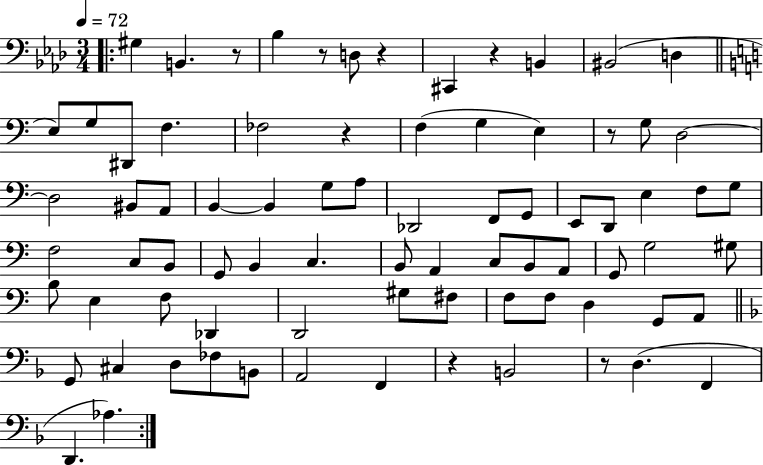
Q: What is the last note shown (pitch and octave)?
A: Ab3